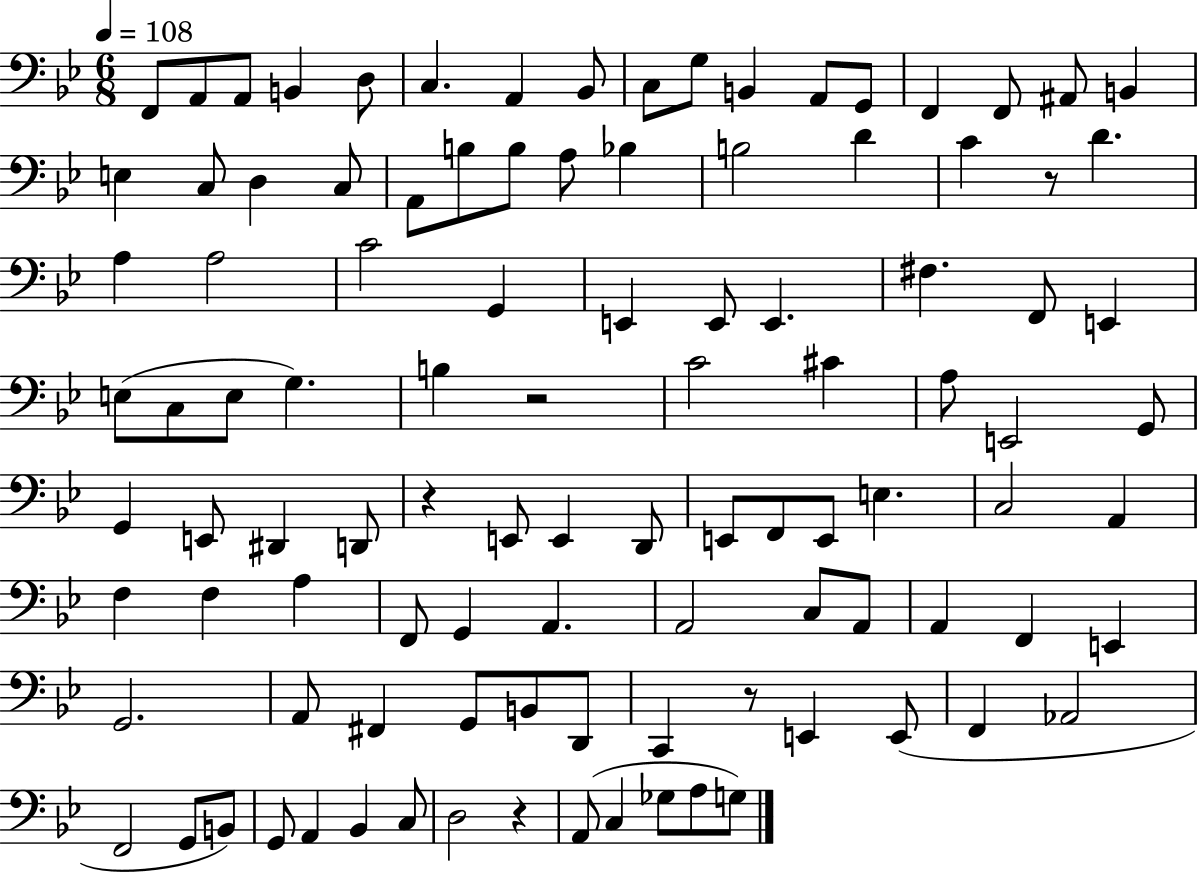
F2/e A2/e A2/e B2/q D3/e C3/q. A2/q Bb2/e C3/e G3/e B2/q A2/e G2/e F2/q F2/e A#2/e B2/q E3/q C3/e D3/q C3/e A2/e B3/e B3/e A3/e Bb3/q B3/h D4/q C4/q R/e D4/q. A3/q A3/h C4/h G2/q E2/q E2/e E2/q. F#3/q. F2/e E2/q E3/e C3/e E3/e G3/q. B3/q R/h C4/h C#4/q A3/e E2/h G2/e G2/q E2/e D#2/q D2/e R/q E2/e E2/q D2/e E2/e F2/e E2/e E3/q. C3/h A2/q F3/q F3/q A3/q F2/e G2/q A2/q. A2/h C3/e A2/e A2/q F2/q E2/q G2/h. A2/e F#2/q G2/e B2/e D2/e C2/q R/e E2/q E2/e F2/q Ab2/h F2/h G2/e B2/e G2/e A2/q Bb2/q C3/e D3/h R/q A2/e C3/q Gb3/e A3/e G3/e